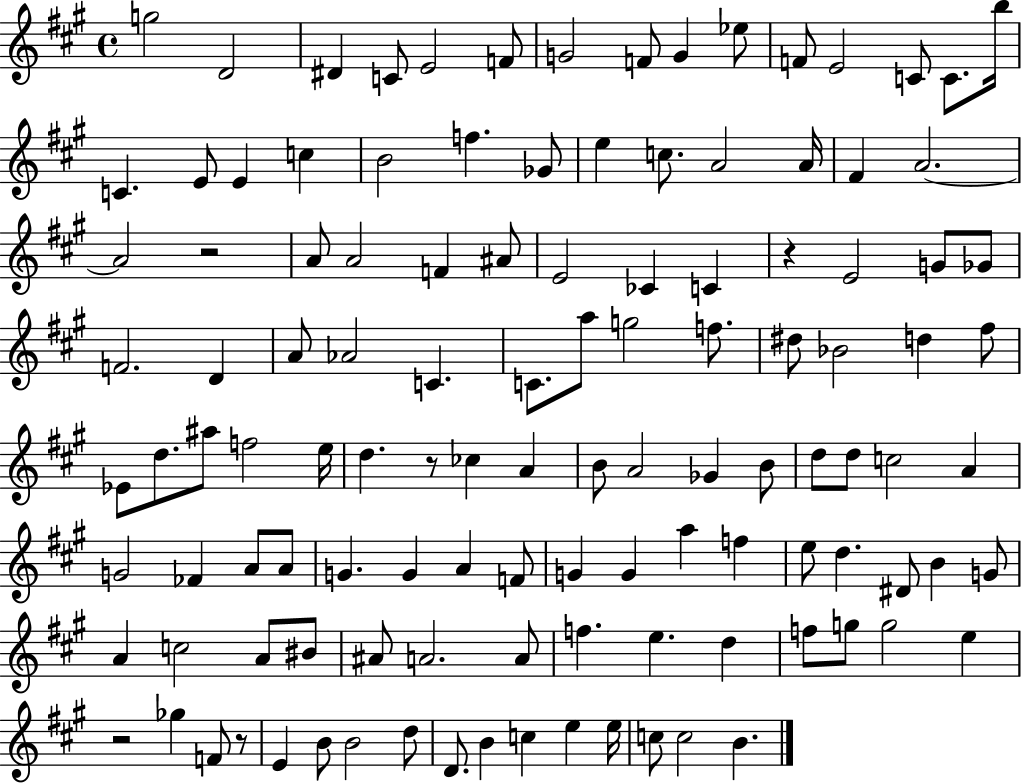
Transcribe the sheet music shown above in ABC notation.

X:1
T:
M:C
L:1/8
K:A
=g4 D4 | ^D2 =C E4 =F | =G4 =F =G2 _e | =F E4 =C =C3/2 b/2 |
=C3 E E2 =c2 | B4 =f3 _G | e2 =c3/2 A4 A/2 | F2 A6- |
A4 z4 | A A4 =F2 ^A | E4 _C2 =C2 | z2 E4 =G _G |
=F6 D2 | A _A4 =C3 | =C3/2 a =g4 =f3/2 | ^d _B4 =d2 f |
_E d3/2 ^a =f4 =e/2 | d3 z _c2 A2 | B A4 _G2 B | d d =c4 A2 |
=G4 _F2 A A | =G3 =G2 A2 =F | =G2 =G2 a2 =f2 | e d3 ^D B2 =G |
A2 =c4 A ^B | ^A =A6 =A | =f3 e3 d2 | =f =g =g4 e2 |
z4 _g2 =F z | E2 B B4 d | D3/2 B2 =c2 e2 e/2 | =c =c4 B3 |]